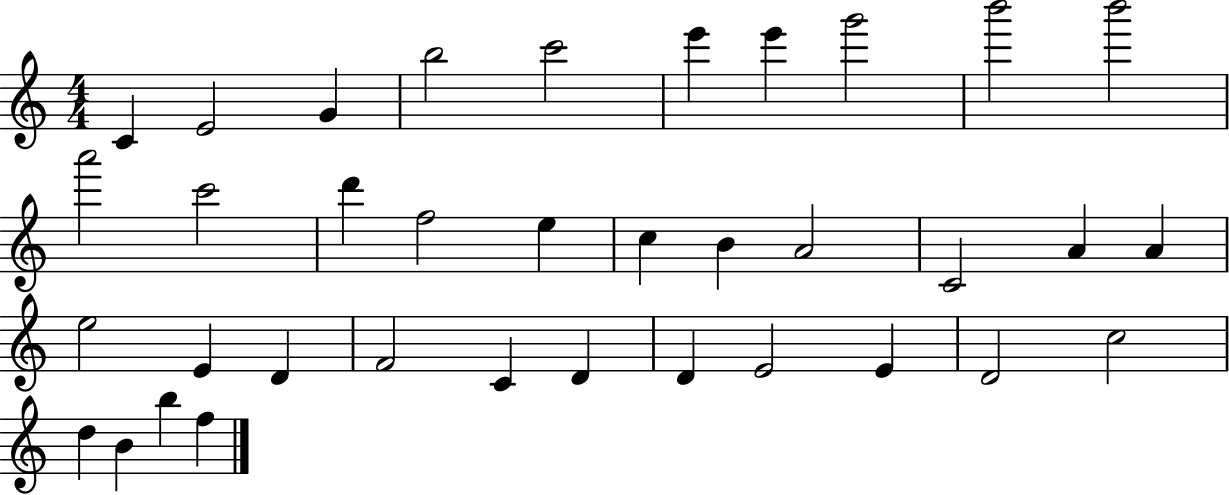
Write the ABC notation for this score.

X:1
T:
M:4/4
L:1/8
K:C
C2 E4 G2 | b4 c'4 | e'2 e'2 g'4 | b'4 b'4 |
a'4 c'4 | d'2 f4 e2 | c2 B2 A4 | C4 A2 A2 |
e4 E2 D2 | F4 C2 D2 | D2 E4 E2 | D4 c4 |
d2 B2 b2 f2 |]